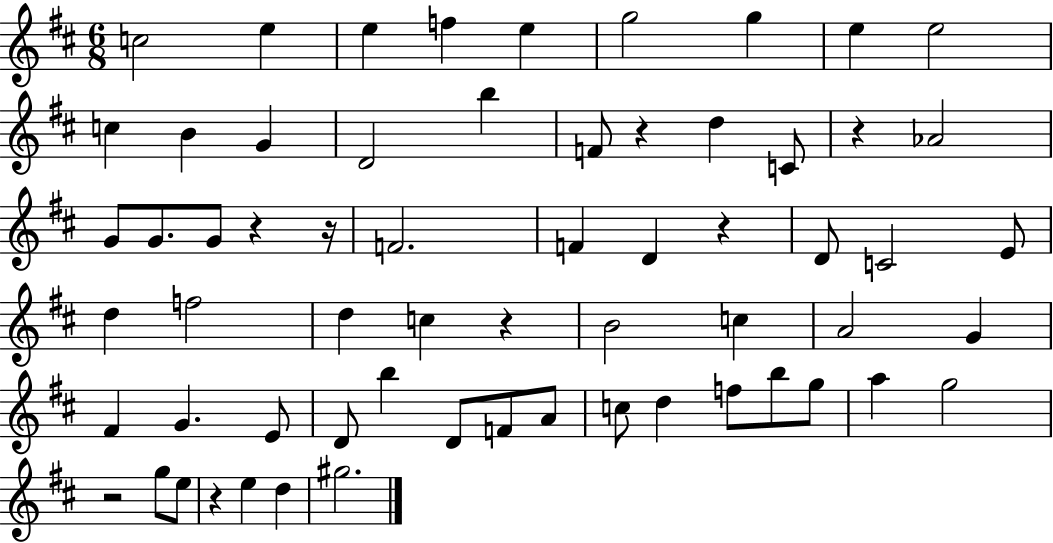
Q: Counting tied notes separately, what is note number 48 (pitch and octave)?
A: G5